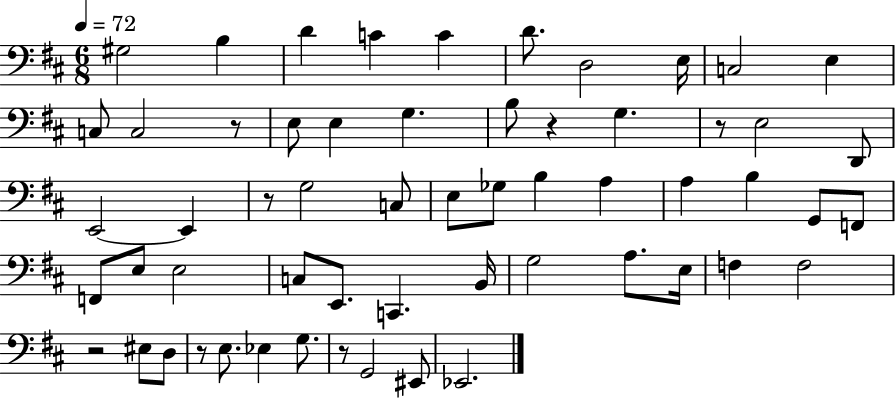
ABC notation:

X:1
T:
M:6/8
L:1/8
Q:1/4=72
K:D clef=bass
^G,4 B,2 | D2 =C2 =C2 | D3/2 D,4 E,/2 | =C,4 E,2 |
=C, =C,4 z | E, E,2 G,3 | B, z2 G,3 | z E,4 D,, |
E,,4- E,,2 | z G,4 =C, | E, _G, B,2 A,2 | A,2 B,2 G,, =F,, |
=F,, E, E,4 | =C, E,,3/2 =C,,3 B,,/2 | G,4 A,3/2 E,/2 | =F,2 =F,4 |
z4 ^E, D, | z E,3/2 _E,2 G,3/2 | z G,,4 ^E,, | _E,,6 |]